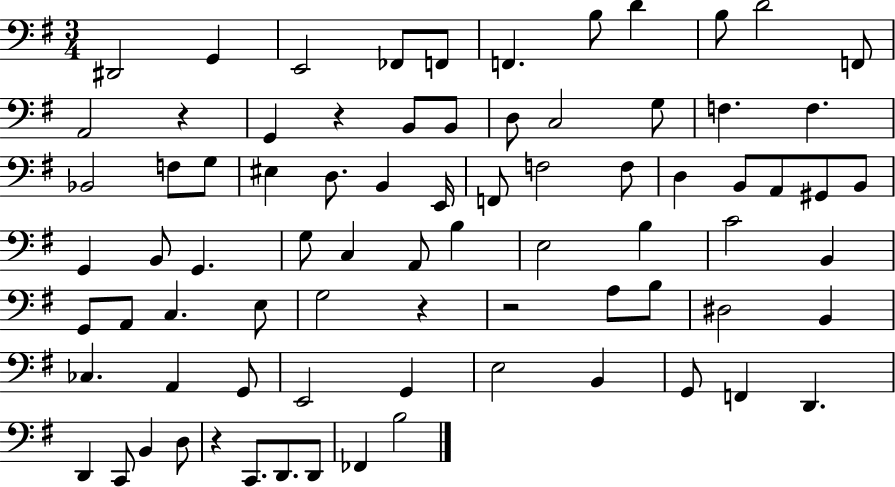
X:1
T:
M:3/4
L:1/8
K:G clef=bass
^D,,4 G,,2 | E,,4 _F,, =F,, | =F,,3 B, D2 | B, D4 =F,, |
A,,4 z2 | G,,2 z2 B,, B,, | D, C,4 G, | =F,3 =F,3 |
_B,,4 =F, G, | ^E,2 D,3/2 B,,2 =E,,/2 | =F,, =F,4 =F, | D,2 B,, A,, ^G,, B,, |
G,,2 B,, G,,3 | G, C,2 A,, B,2 | E,4 B,2 | C4 B,,2 |
G,, A,, C,3 E, | G,4 z2 | z4 A, B, | ^D,4 B,,2 |
_C,3 A,,2 G,, | E,,4 G,,2 | E,4 B,,2 | G,, =F,,2 D,,3 |
D,,2 C,, B,,2 D, | z2 C,,3/2 D,,3/2 D,, | _F,,2 B,4 |]